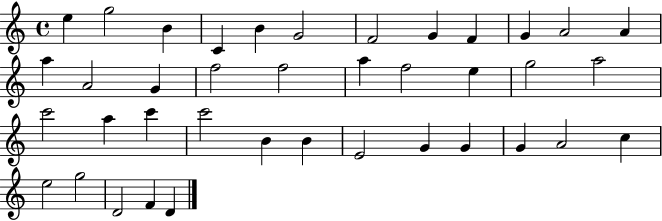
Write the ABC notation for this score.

X:1
T:
M:C
L:1/8
K:C
e2 g4 B2 | C2 B2 G4 | F4 G2 F2 | G2 A4 A2 |
a2 A4 G2 | f4 f4 | a2 f4 e2 | g4 a4 |
c'4 a2 c'2 | c'4 B2 B2 | E4 G2 G2 | G2 A4 c2 |
e4 g4 | D4 F2 D2 |]